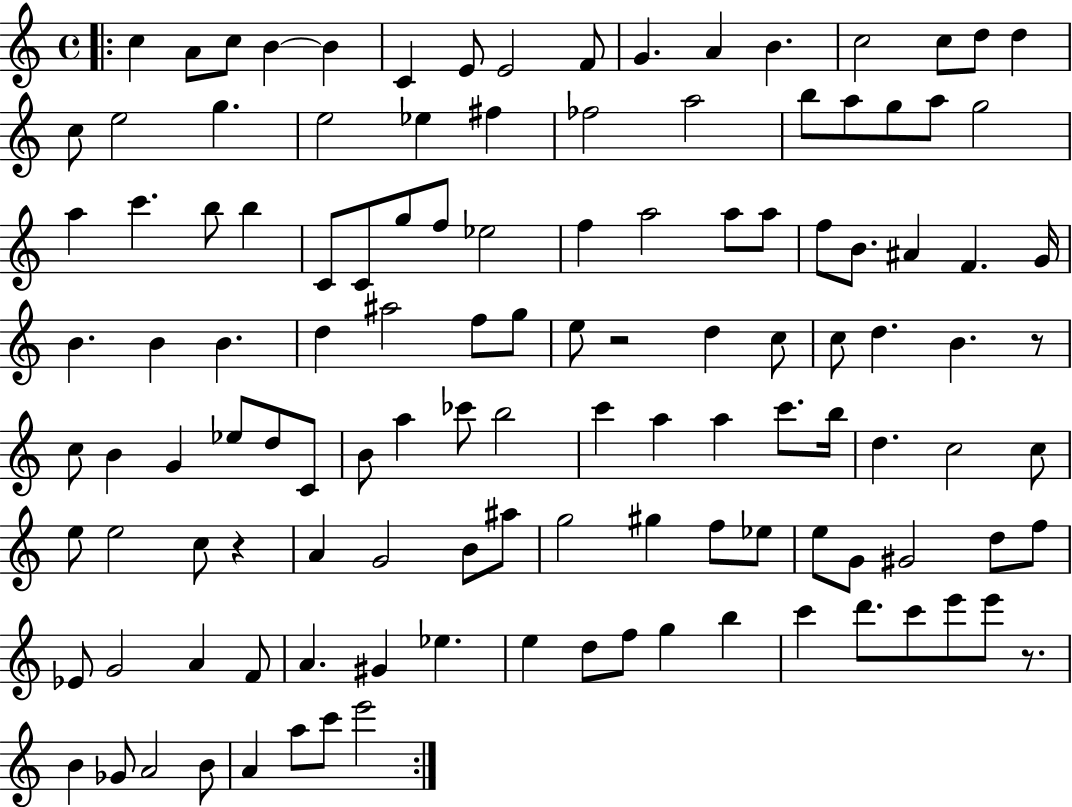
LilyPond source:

{
  \clef treble
  \time 4/4
  \defaultTimeSignature
  \key c \major
  \repeat volta 2 { \bar ".|:" c''4 a'8 c''8 b'4~ b'4 | c'4 e'8 e'2 f'8 | g'4. a'4 b'4. | c''2 c''8 d''8 d''4 | \break c''8 e''2 g''4. | e''2 ees''4 fis''4 | fes''2 a''2 | b''8 a''8 g''8 a''8 g''2 | \break a''4 c'''4. b''8 b''4 | c'8 c'8 g''8 f''8 ees''2 | f''4 a''2 a''8 a''8 | f''8 b'8. ais'4 f'4. g'16 | \break b'4. b'4 b'4. | d''4 ais''2 f''8 g''8 | e''8 r2 d''4 c''8 | c''8 d''4. b'4. r8 | \break c''8 b'4 g'4 ees''8 d''8 c'8 | b'8 a''4 ces'''8 b''2 | c'''4 a''4 a''4 c'''8. b''16 | d''4. c''2 c''8 | \break e''8 e''2 c''8 r4 | a'4 g'2 b'8 ais''8 | g''2 gis''4 f''8 ees''8 | e''8 g'8 gis'2 d''8 f''8 | \break ees'8 g'2 a'4 f'8 | a'4. gis'4 ees''4. | e''4 d''8 f''8 g''4 b''4 | c'''4 d'''8. c'''8 e'''8 e'''8 r8. | \break b'4 ges'8 a'2 b'8 | a'4 a''8 c'''8 e'''2 | }
}